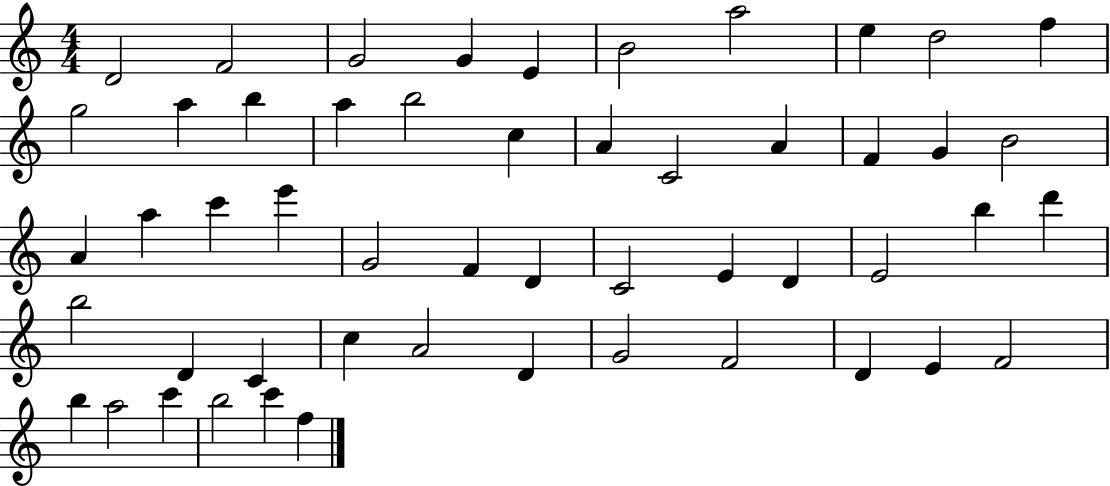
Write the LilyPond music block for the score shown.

{
  \clef treble
  \numericTimeSignature
  \time 4/4
  \key c \major
  d'2 f'2 | g'2 g'4 e'4 | b'2 a''2 | e''4 d''2 f''4 | \break g''2 a''4 b''4 | a''4 b''2 c''4 | a'4 c'2 a'4 | f'4 g'4 b'2 | \break a'4 a''4 c'''4 e'''4 | g'2 f'4 d'4 | c'2 e'4 d'4 | e'2 b''4 d'''4 | \break b''2 d'4 c'4 | c''4 a'2 d'4 | g'2 f'2 | d'4 e'4 f'2 | \break b''4 a''2 c'''4 | b''2 c'''4 f''4 | \bar "|."
}